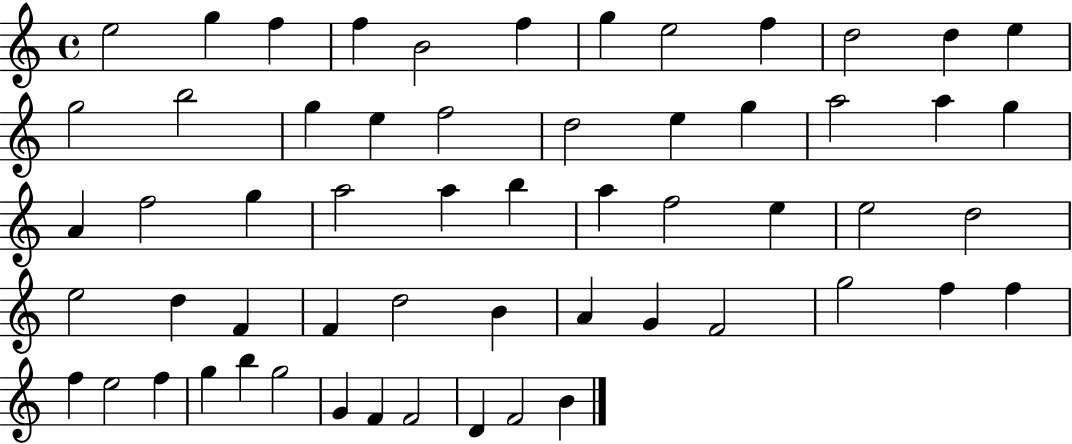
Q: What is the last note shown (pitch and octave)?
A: B4